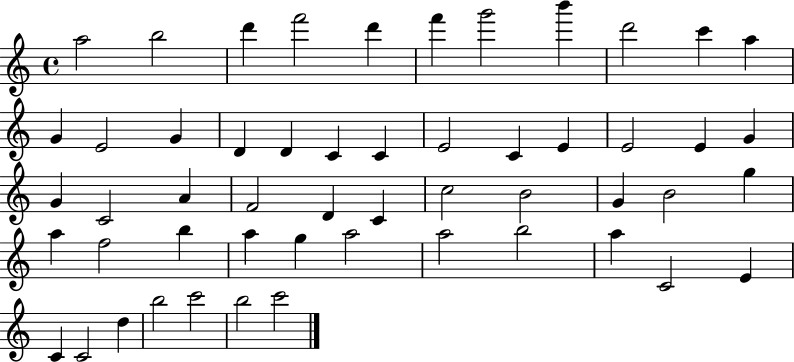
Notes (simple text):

A5/h B5/h D6/q F6/h D6/q F6/q G6/h B6/q D6/h C6/q A5/q G4/q E4/h G4/q D4/q D4/q C4/q C4/q E4/h C4/q E4/q E4/h E4/q G4/q G4/q C4/h A4/q F4/h D4/q C4/q C5/h B4/h G4/q B4/h G5/q A5/q F5/h B5/q A5/q G5/q A5/h A5/h B5/h A5/q C4/h E4/q C4/q C4/h D5/q B5/h C6/h B5/h C6/h